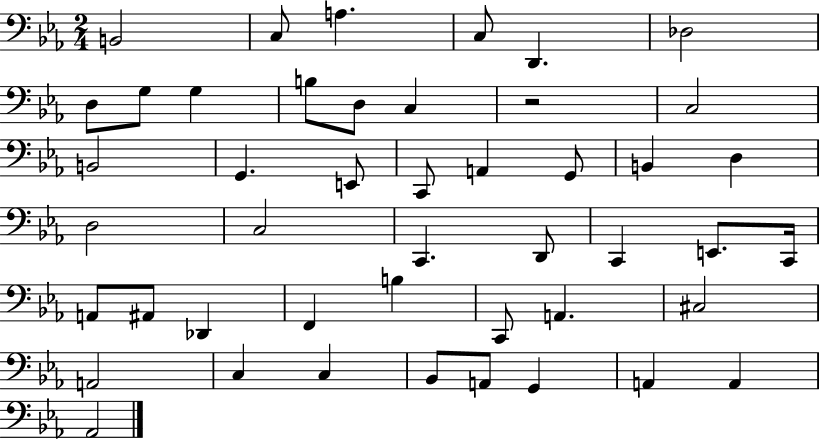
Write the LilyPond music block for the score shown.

{
  \clef bass
  \numericTimeSignature
  \time 2/4
  \key ees \major
  b,2 | c8 a4. | c8 d,4. | des2 | \break d8 g8 g4 | b8 d8 c4 | r2 | c2 | \break b,2 | g,4. e,8 | c,8 a,4 g,8 | b,4 d4 | \break d2 | c2 | c,4. d,8 | c,4 e,8. c,16 | \break a,8 ais,8 des,4 | f,4 b4 | c,8 a,4. | cis2 | \break a,2 | c4 c4 | bes,8 a,8 g,4 | a,4 a,4 | \break aes,2 | \bar "|."
}